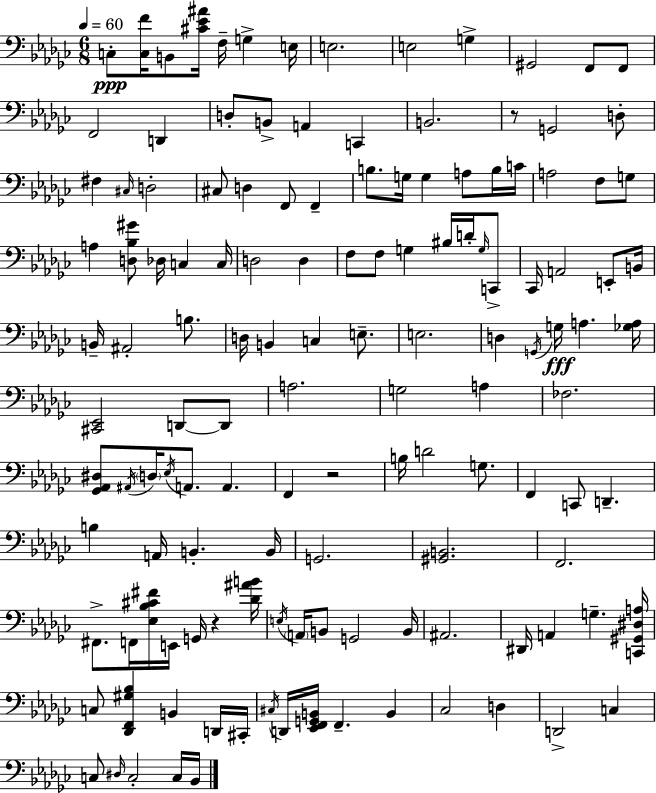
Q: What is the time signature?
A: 6/8